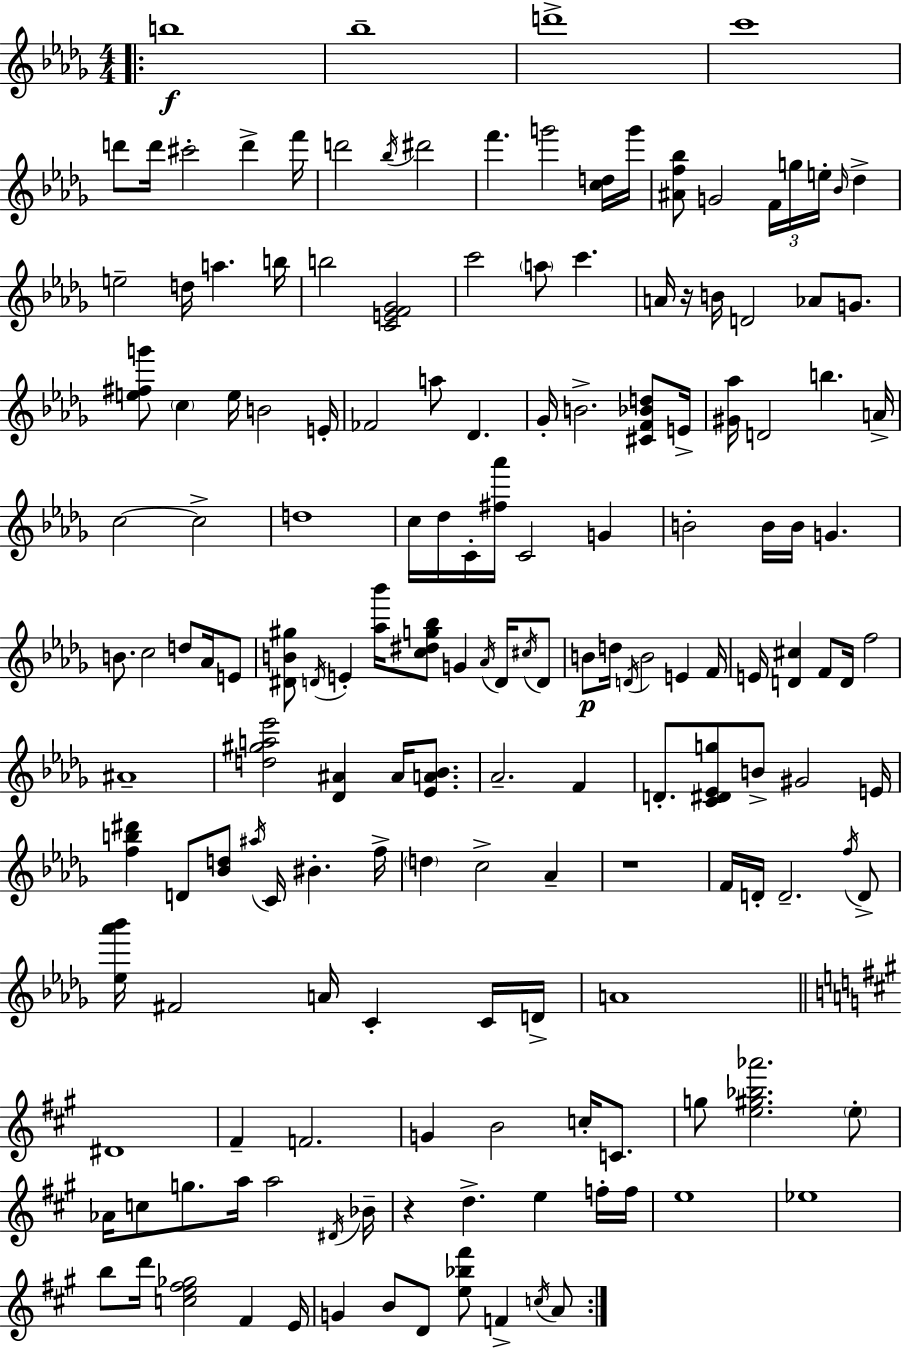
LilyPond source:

{
  \clef treble
  \numericTimeSignature
  \time 4/4
  \key bes \minor
  \repeat volta 2 { \bar ".|:" b''1\f | bes''1-- | d'''1-> | c'''1 | \break d'''8 d'''16 cis'''2-. d'''4-> f'''16 | d'''2 \acciaccatura { bes''16 } dis'''2 | f'''4. g'''2 <c'' d''>16 g'''16 | <ais' f'' bes''>8 g'2 \tuplet 3/2 { f'16 g''16 e''16-. } \grace { bes'16 } des''4-> | \break e''2-- d''16 a''4. b''16 | b''2 <c' e' f' ges'>2 | c'''2 \parenthesize a''8 c'''4. | a'16 r16 b'16 d'2 aes'8 g'8. | \break <e'' fis'' g'''>8 \parenthesize c''4 e''16 b'2 e'16-. | fes'2 a''8 des'4. | ges'16-. b'2.-> <cis' f' bes' d''>8 e'16-> | <gis' aes''>16 d'2 b''4. a'16-> | \break c''2~ c''2-> | d''1 | c''16 des''16 c'16-. <fis'' aes'''>16 c'2 g'4 | b'2-. b'16 b'16 g'4. | \break b'8. c''2 d''8 aes'16 e'8 | <dis' b' gis''>8 \acciaccatura { d'16 } e'4-. <aes'' bes'''>16 <c'' dis'' g'' bes''>8 g'4 \acciaccatura { aes'16 } d'16 \acciaccatura { cis''16 } d'8 | b'8\p d''16 \acciaccatura { d'16 } b'2 e'4 f'16 | e'16 <d' cis''>4 f'8 d'16 f''2 | \break ais'1-- | <d'' gis'' a'' ees'''>2 <des' ais'>4 ais'16 <ees' a' bes'>8. | aes'2.-- f'4 | d'8.-. <c' dis' ees' g''>8 b'8-> gis'2 e'16 | \break <f'' b'' dis'''>4 d'8 <bes' d''>8 \acciaccatura { ais''16 } c'16 bis'4.-. f''16-> | \parenthesize d''4 c''2-> aes'4-- | r1 | f'16 d'16-. d'2.-- \acciaccatura { f''16 } d'8-> | \break <ees'' aes''' bes'''>16 fis'2 a'16 c'4-. c'16 d'16-> | a'1 | \bar "||" \break \key a \major dis'1 | fis'4-- f'2. | g'4 b'2 c''16-. c'8. | g''8 <e'' gis'' bes'' aes'''>2. \parenthesize e''8-. | \break aes'16 c''8 g''8. a''16 a''2 \acciaccatura { dis'16 } bes'16-- | r4 d''4.-> e''4 f''16-. f''16 | e''1 | ees''1 | \break b''8 d'''16 <c'' e'' fis'' ges''>2 fis'4 e'16 | g'4 b'8 d'8 <e'' bes'' fis'''>8 f'4-> \acciaccatura { c''16 } a'8 | }
}